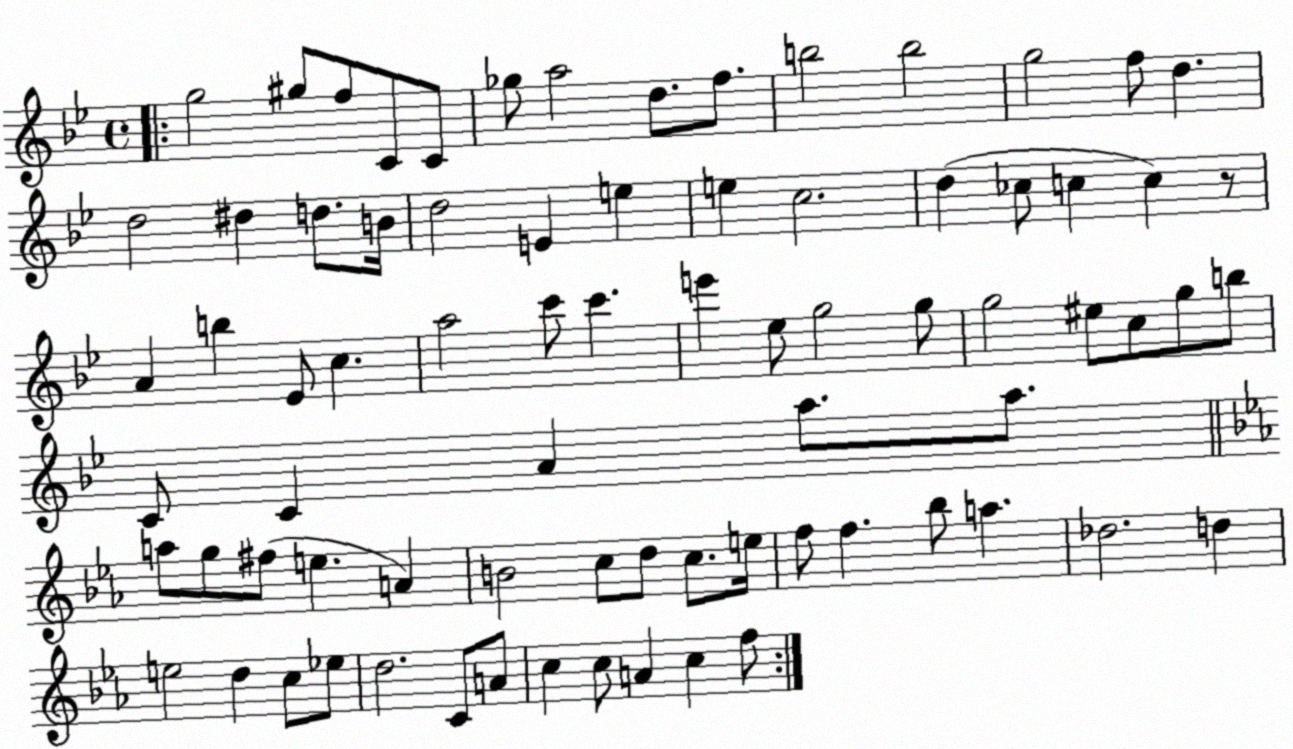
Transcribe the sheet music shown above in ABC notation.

X:1
T:
M:C
L:1/8
K:Bb
|: g4 ^g f C C | _g a4 d3/2 f3/2 | =b4 =b4 | g4 f d3 |
d4 ^d2 =d3/2 =B/2 | d4 =E2 =e2 | =e2 c6 | (d2 _c =c2 =c2) z |
A2 =b2 E c3 | a4 c' c'3 | =e'2 _e g4 g | g4 ^e c g =b |
C C2 A2 a3/2 a3/2 ||
K:Eb
=a g (^f =e3 =A2) | =B4 c d c3/2 =e/2 | f f3 b =a3 | _d6 =d2 |
=e4 d2 c _e | d6 C =A | c2 c =A2 c2 f :|